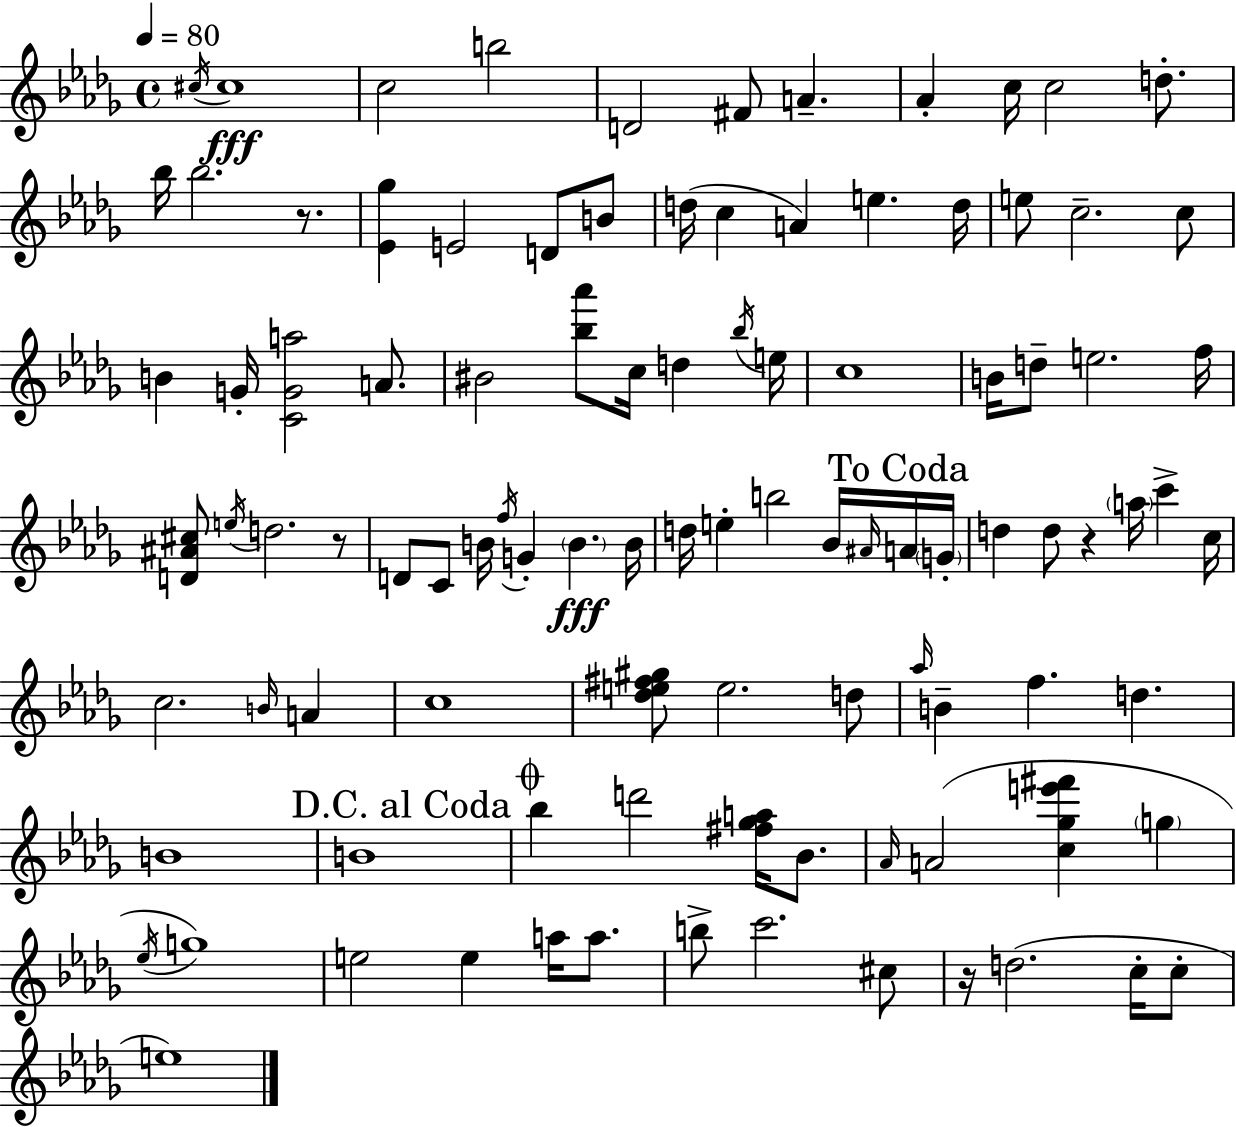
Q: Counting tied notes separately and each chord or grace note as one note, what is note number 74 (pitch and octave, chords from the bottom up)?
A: B4